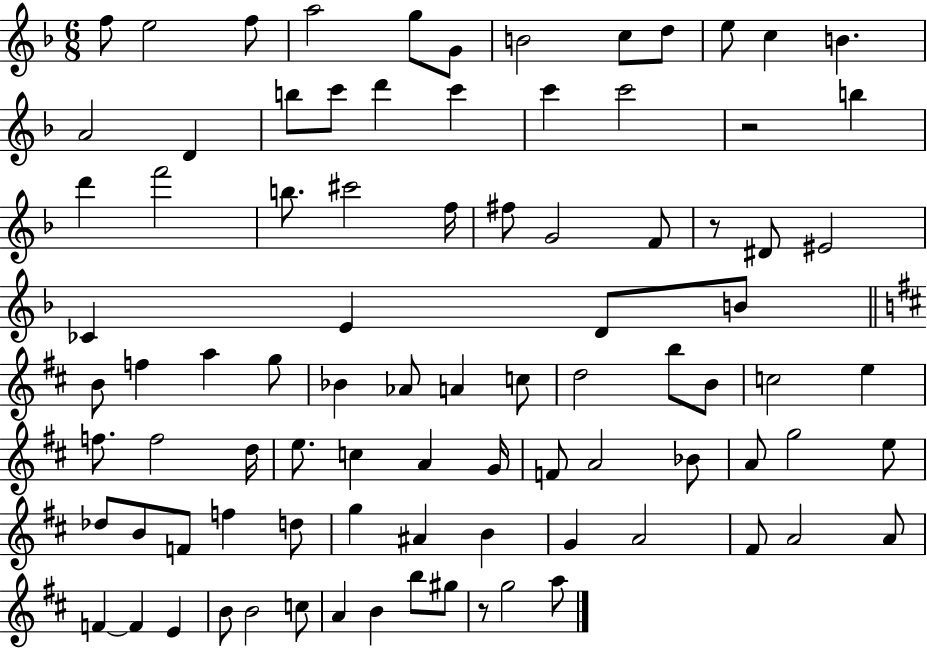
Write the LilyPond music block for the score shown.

{
  \clef treble
  \numericTimeSignature
  \time 6/8
  \key f \major
  f''8 e''2 f''8 | a''2 g''8 g'8 | b'2 c''8 d''8 | e''8 c''4 b'4. | \break a'2 d'4 | b''8 c'''8 d'''4 c'''4 | c'''4 c'''2 | r2 b''4 | \break d'''4 f'''2 | b''8. cis'''2 f''16 | fis''8 g'2 f'8 | r8 dis'8 eis'2 | \break ces'4 e'4 d'8 b'8 | \bar "||" \break \key d \major b'8 f''4 a''4 g''8 | bes'4 aes'8 a'4 c''8 | d''2 b''8 b'8 | c''2 e''4 | \break f''8. f''2 d''16 | e''8. c''4 a'4 g'16 | f'8 a'2 bes'8 | a'8 g''2 e''8 | \break des''8 b'8 f'8 f''4 d''8 | g''4 ais'4 b'4 | g'4 a'2 | fis'8 a'2 a'8 | \break f'4~ f'4 e'4 | b'8 b'2 c''8 | a'4 b'4 b''8 gis''8 | r8 g''2 a''8 | \break \bar "|."
}